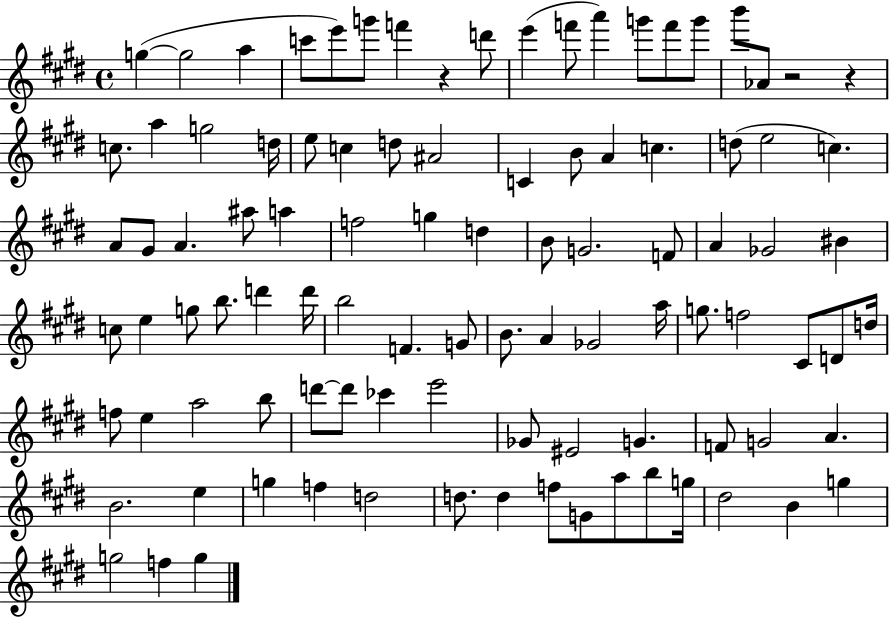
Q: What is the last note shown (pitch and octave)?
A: G5